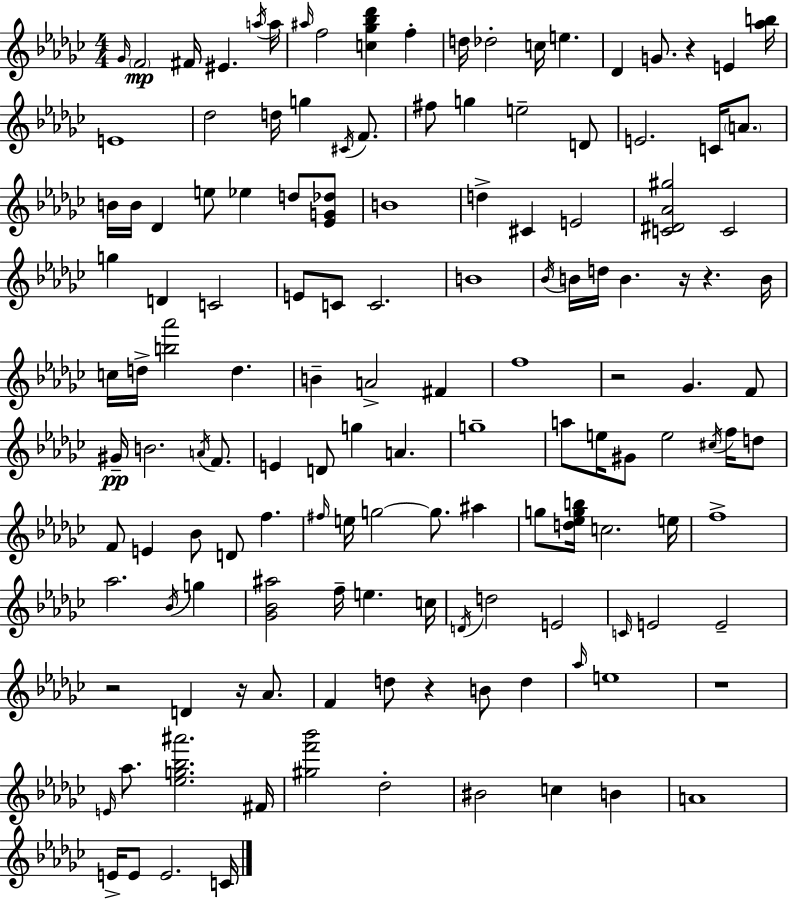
{
  \clef treble
  \numericTimeSignature
  \time 4/4
  \key ees \minor
  \grace { ges'16 }\mp \parenthesize f'2 fis'16 eis'4. \acciaccatura { a''16 } a''16 | \grace { ais''16 } f''2 <c'' ges'' bes'' des'''>4 f''4-. | d''16 des''2-. c''16 e''4. | des'4 g'8. r4 e'4 <aes'' b''>16 | \break e'1 | des''2 d''16 g''4 \acciaccatura { cis'16 } f'8. | fis''8 g''4 e''2-- d'8 | e'2. c'16 \parenthesize a'8. | \break b'16 b'16 des'4 e''8 ees''4 d''8 <ees' g' des''>8 | b'1 | d''4-> cis'4 e'2 | <c' dis' aes' gis''>2 c'2 | \break g''4 d'4 c'2 | e'8 c'8 c'2. | b'1 | \acciaccatura { bes'16 } b'16 d''16 b'4. r16 r4. b'16 | \break c''16 d''16-> <b'' aes'''>2 d''4. | b'4-- a'2-> fis'4 | f''1 | r2 ges'4. f'8 | \break gis'16--\pp b'2. \acciaccatura { a'16 } f'8. | e'4 d'8 g''4 a'4. | g''1-- | a''8 e''16 gis'8 e''2 \acciaccatura { cis''16 } f''16 d''8 | \break f'8 e'4 bes'8 d'8 f''4. | \grace { fis''16 } e''16 g''2~ g''8. ais''4 | g''8 <d'' ees'' g'' b''>16 c''2. e''16 | f''1-> | \break aes''2. \acciaccatura { bes'16 } g''4 | <ges' bes' ais''>2 f''16-- e''4. c''16 | \acciaccatura { d'16 } d''2 e'2 | \grace { c'16 } e'2 e'2-- | \break r2 d'4 r16 aes'8. | f'4 d''8 r4 b'8 d''4 | \grace { aes''16 } e''1 | r1 | \break \grace { e'16 } aes''8. <ees'' g'' bes'' ais'''>2. fis'16 | <gis'' f''' bes'''>2 des''2-. | bis'2 c''4 b'4 | a'1 | \break e'16-> e'8 e'2. c'16 | \bar "|."
}